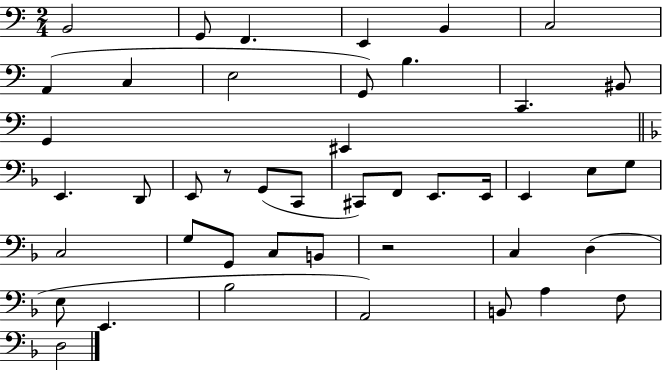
{
  \clef bass
  \numericTimeSignature
  \time 2/4
  \key c \major
  b,2 | g,8 f,4. | e,4 b,4 | c2 | \break a,4( c4 | e2 | g,8) b4. | c,4. bis,8 | \break g,4 eis,4 | \bar "||" \break \key d \minor e,4. d,8 | e,8 r8 g,8( c,8 | cis,8) f,8 e,8. e,16 | e,4 e8 g8 | \break c2 | g8 g,8 c8 b,8 | r2 | c4 d4( | \break e8 e,4. | bes2 | a,2) | b,8 a4 f8 | \break d2 | \bar "|."
}